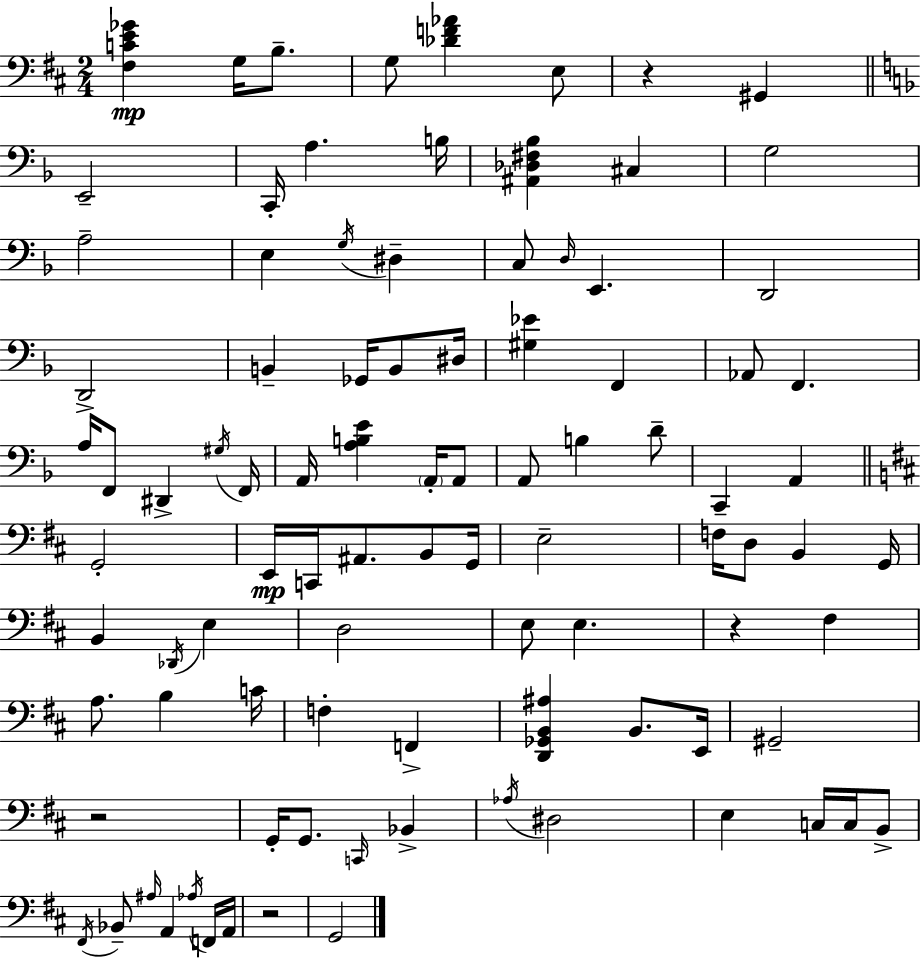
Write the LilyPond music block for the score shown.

{
  \clef bass
  \numericTimeSignature
  \time 2/4
  \key d \major
  <fis c' e' ges'>4\mp g16 b8.-- | g8 <des' f' aes'>4 e8 | r4 gis,4 | \bar "||" \break \key f \major e,2-- | c,16-. a4. b16 | <ais, des fis bes>4 cis4 | g2 | \break a2-- | e4 \acciaccatura { g16 } dis4-- | c8 \grace { d16 } e,4. | d,2 | \break d,2-> | b,4-- ges,16 b,8 dis16 | <gis ees'>4 f,4 | aes,8 f,4. | \break a16 f,8 dis,4-> \acciaccatura { gis16 } f,16 | a,16 <a b e'>4 \parenthesize a,16-. a,8 | a,8 b4 d'8-- | c,4-- a,4 | \break \bar "||" \break \key b \minor g,2-. | e,16\mp c,16 ais,8. b,8 g,16 | e2-- | f16 d8 b,4 g,16 | \break b,4 \acciaccatura { des,16 } e4 | d2 | e8 e4. | r4 fis4 | \break a8. b4 c'16 | f4-. f,4-> | <d, ges, b, ais>4 b,8. e,16 | gis,2-- | \break r2 | g,16-. g,8. \grace { c,16 } bes,4-> | \acciaccatura { aes16 } dis2 | e4 c16 c16 b,8-> | \break \acciaccatura { fis,16 } bes,8-- \grace { ais16 } a,4 \acciaccatura { aes16 } f,16 a,16 | r2 | g,2 | \bar "|."
}